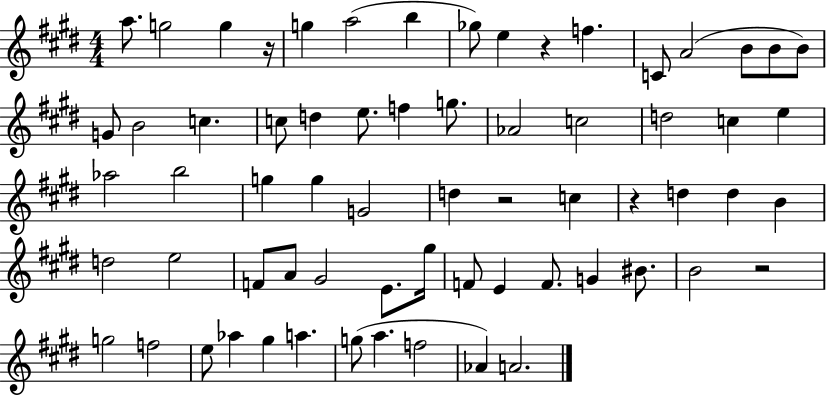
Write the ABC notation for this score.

X:1
T:
M:4/4
L:1/8
K:E
a3/2 =g4 =g2 z/2 | =g2 (a4 b2 | _g) e2 z2 =f3 | =C (A4 B B B) |
=G B4 =c3 | =c =d2 e3/2 =f2 =g3/2 | _A4 =c4 | =d4 =c2 e2 |
_a4 b4 | =g2 =g2 =G4 | =d2 z4 =c2 | z2 =d2 =d2 B2 |
=d4 e4 | =F A G4 E3/2 g/2 | =F E2 =F3/2 =G2 ^B3/2 | B4 z4 |
=g4 =f4 | e _a2 g2 =a3 | (=g a3 =f4 | _A2) =A6 |]